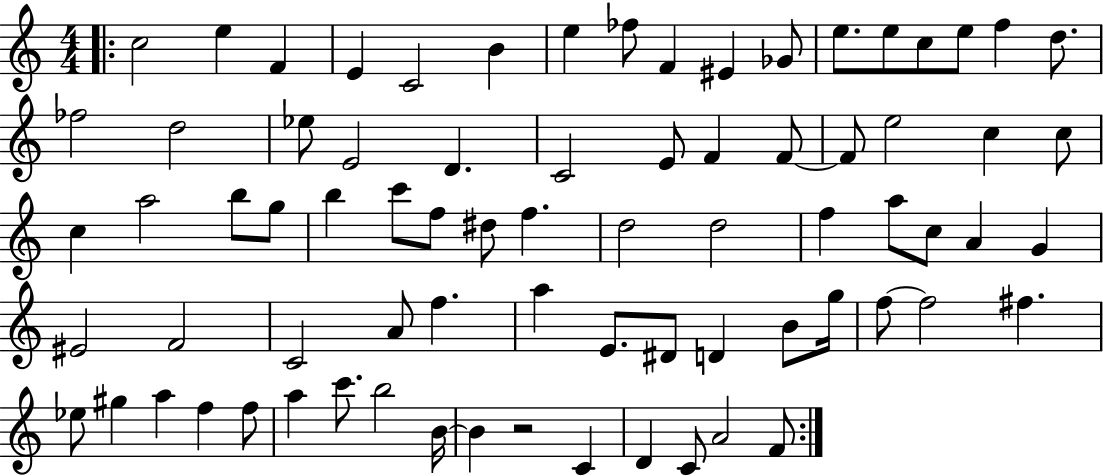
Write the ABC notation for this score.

X:1
T:
M:4/4
L:1/8
K:C
|: c4 e2 F2 | E2 C4 B2 | e2 _f =F2 ^E2 _G | e3/2 e c e f2 d3/2 |
_f4 d4 | _e =E4 D3 | C4 E F2 F- | F e4 c2 c |
c2 a4 b g | b2 c' f ^d f3 | d4 d4 | f2 a c A2 G2 |
^E4 F4 | C4 A f3 | a2 E3/2 ^D =D2 B g/2 | f- f4 ^f3 |
_e ^g2 a2 f2 f | a2 c'3/2 b4 B/2- | B2 z4 C2 | D2 C A4 F :|